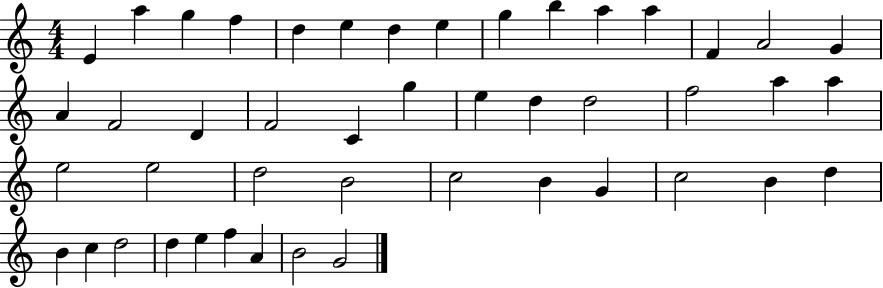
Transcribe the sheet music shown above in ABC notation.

X:1
T:
M:4/4
L:1/8
K:C
E2 a2 g2 f2 | d2 e2 d2 e2 | g2 b2 a2 a2 | F2 A4 G2 |
A2 F4 D2 | F4 C2 g2 | e2 d2 d4 | f4 a2 a2 |
e4 e4 | d4 B4 | c4 B2 G2 | c4 B2 d2 |
B2 c2 d4 | d2 e2 f2 A2 | B4 G4 |]